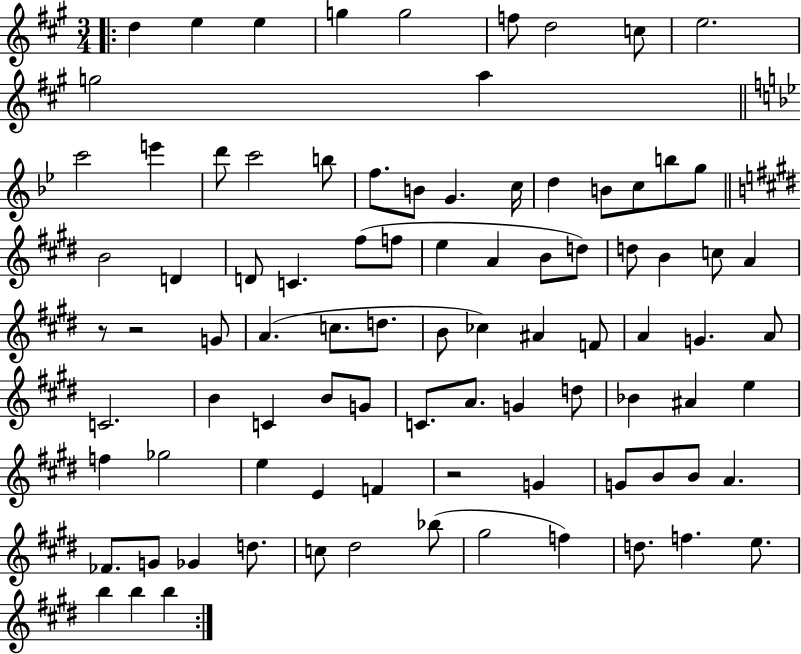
D5/q E5/q E5/q G5/q G5/h F5/e D5/h C5/e E5/h. G5/h A5/q C6/h E6/q D6/e C6/h B5/e F5/e. B4/e G4/q. C5/s D5/q B4/e C5/e B5/e G5/e B4/h D4/q D4/e C4/q. F#5/e F5/e E5/q A4/q B4/e D5/e D5/e B4/q C5/e A4/q R/e R/h G4/e A4/q. C5/e. D5/e. B4/e Cb5/q A#4/q F4/e A4/q G4/q. A4/e C4/h. B4/q C4/q B4/e G4/e C4/e. A4/e. G4/q D5/e Bb4/q A#4/q E5/q F5/q Gb5/h E5/q E4/q F4/q R/h G4/q G4/e B4/e B4/e A4/q. Fb4/e. G4/e Gb4/q D5/e. C5/e D#5/h Bb5/e G#5/h F5/q D5/e. F5/q. E5/e. B5/q B5/q B5/q